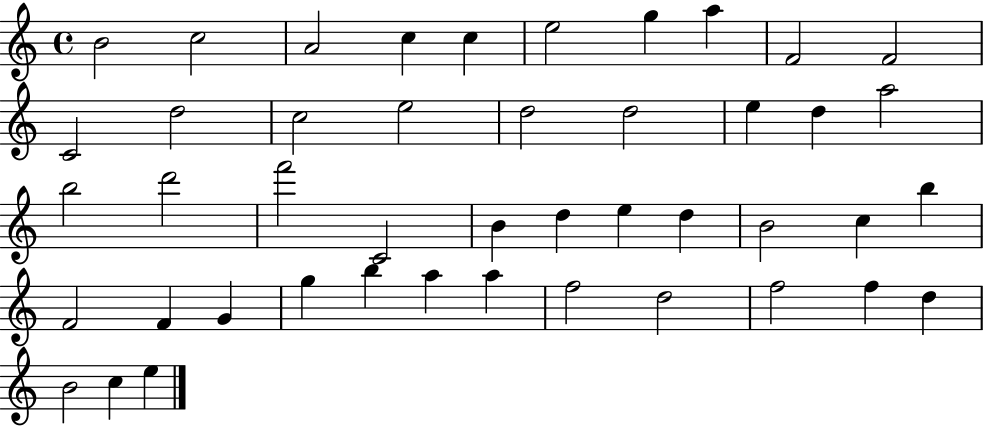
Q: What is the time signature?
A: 4/4